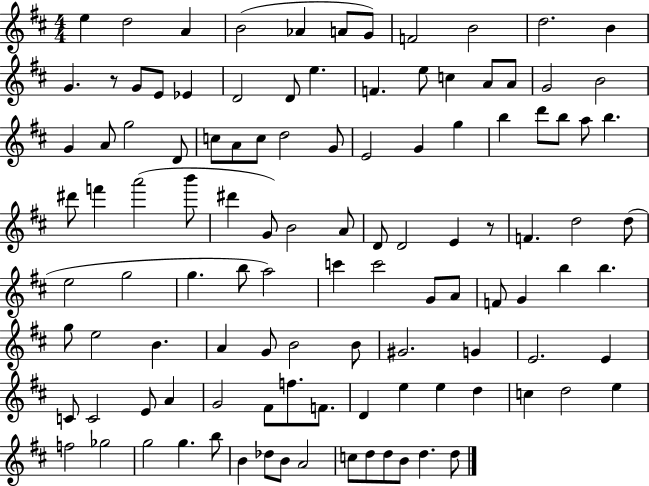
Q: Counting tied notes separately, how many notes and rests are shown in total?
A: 112